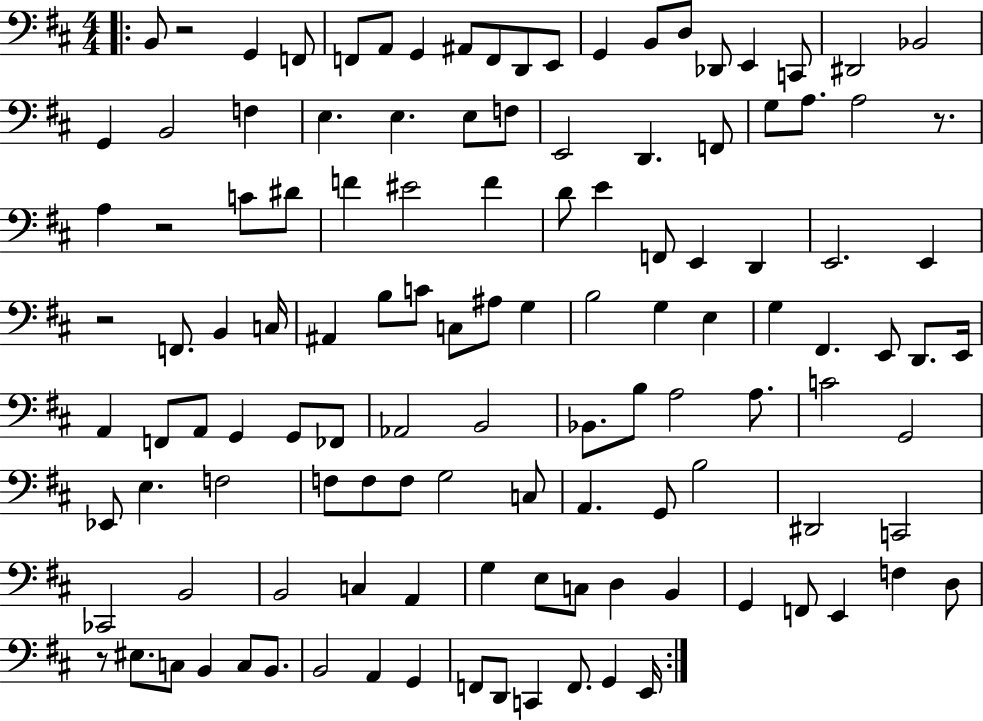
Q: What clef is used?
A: bass